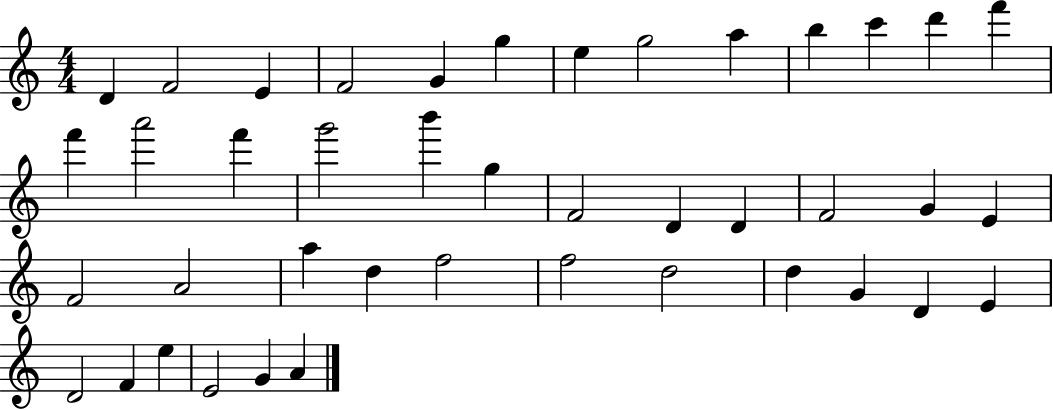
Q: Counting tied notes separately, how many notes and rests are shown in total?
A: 42